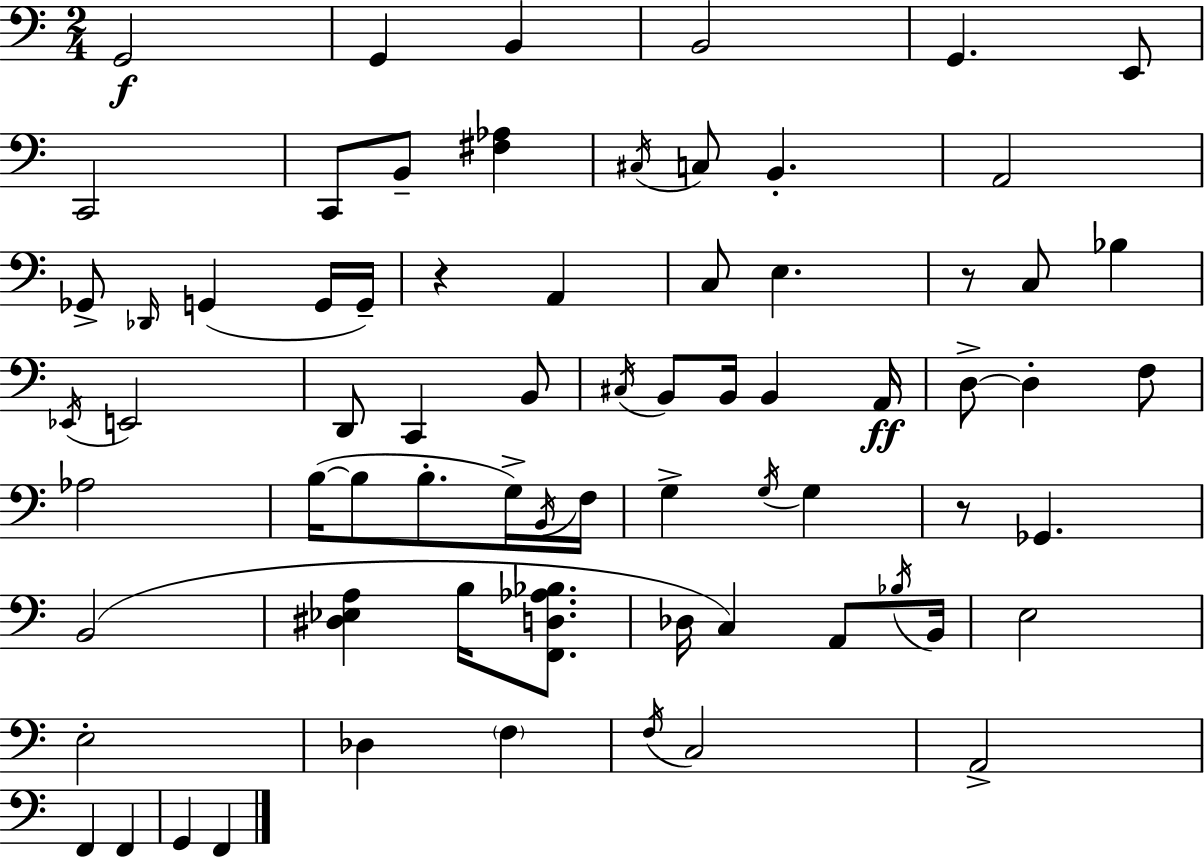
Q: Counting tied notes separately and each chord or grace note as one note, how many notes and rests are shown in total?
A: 71